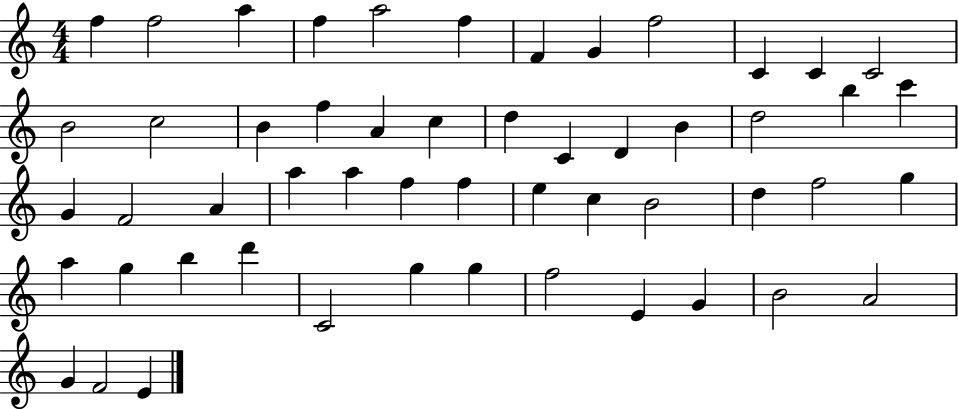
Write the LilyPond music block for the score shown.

{
  \clef treble
  \numericTimeSignature
  \time 4/4
  \key c \major
  f''4 f''2 a''4 | f''4 a''2 f''4 | f'4 g'4 f''2 | c'4 c'4 c'2 | \break b'2 c''2 | b'4 f''4 a'4 c''4 | d''4 c'4 d'4 b'4 | d''2 b''4 c'''4 | \break g'4 f'2 a'4 | a''4 a''4 f''4 f''4 | e''4 c''4 b'2 | d''4 f''2 g''4 | \break a''4 g''4 b''4 d'''4 | c'2 g''4 g''4 | f''2 e'4 g'4 | b'2 a'2 | \break g'4 f'2 e'4 | \bar "|."
}